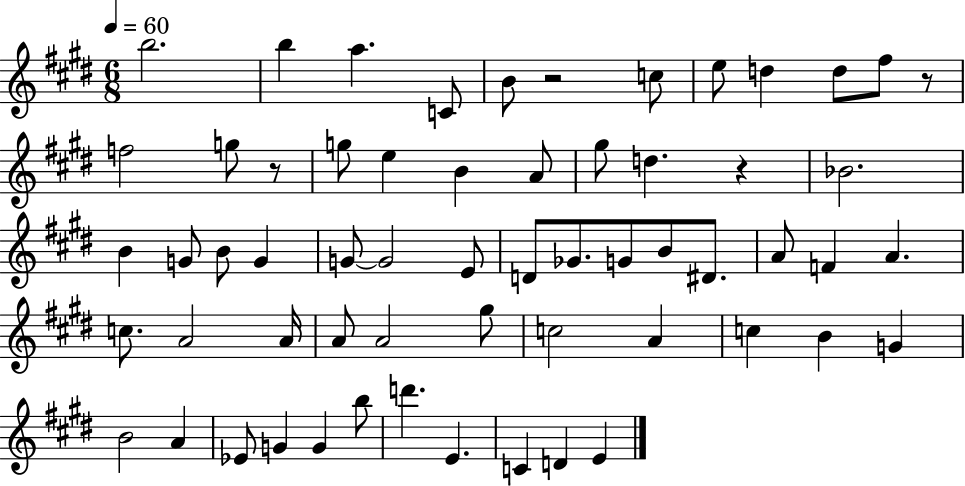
B5/h. B5/q A5/q. C4/e B4/e R/h C5/e E5/e D5/q D5/e F#5/e R/e F5/h G5/e R/e G5/e E5/q B4/q A4/e G#5/e D5/q. R/q Bb4/h. B4/q G4/e B4/e G4/q G4/e G4/h E4/e D4/e Gb4/e. G4/e B4/e D#4/e. A4/e F4/q A4/q. C5/e. A4/h A4/s A4/e A4/h G#5/e C5/h A4/q C5/q B4/q G4/q B4/h A4/q Eb4/e G4/q G4/q B5/e D6/q. E4/q. C4/q D4/q E4/q